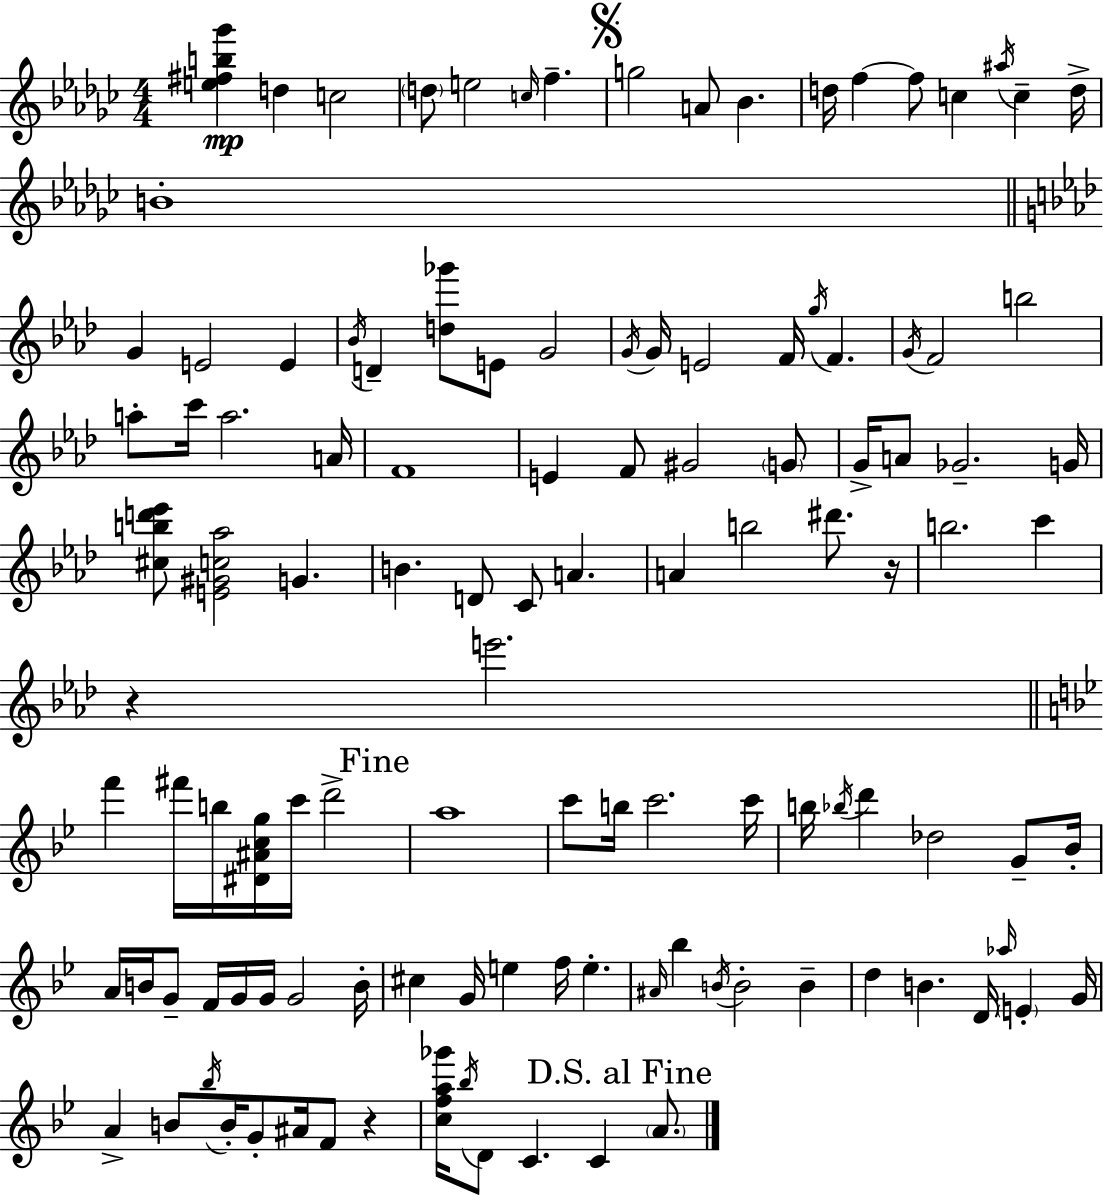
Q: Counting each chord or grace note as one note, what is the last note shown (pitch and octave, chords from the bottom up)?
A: A4